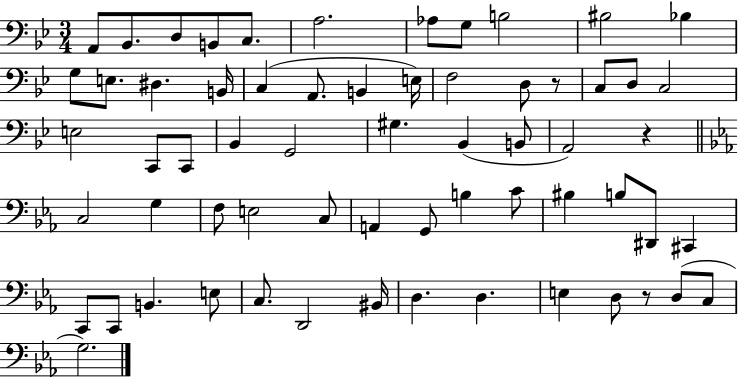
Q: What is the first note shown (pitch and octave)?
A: A2